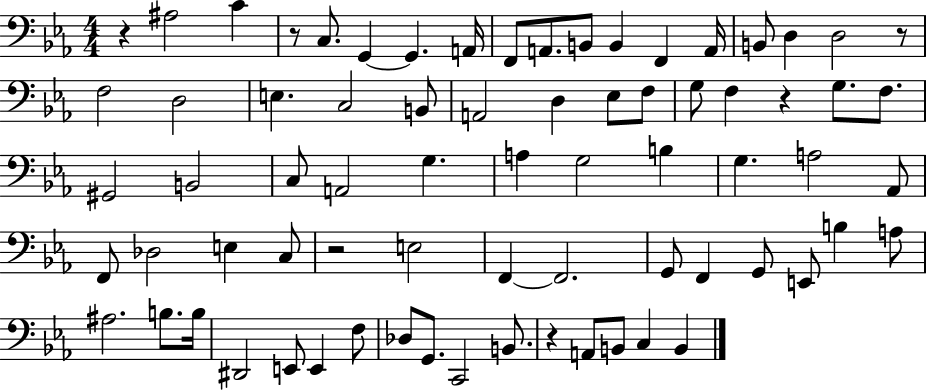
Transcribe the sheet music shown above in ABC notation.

X:1
T:
M:4/4
L:1/8
K:Eb clef=bass
z2 ^A,4 C2 | z C,3/2 G,,2- G,,3 =A,,/2 | F,, =A,,3/2 =B,, =B,,2 F,,2 =A,,/2 | =B,, D,2 D,4 z |
F,4 D,4 | =E,3 C,4 =B,, | =A,,4 D,2 E, F, | G, F,2 z2 G,3/2 F,3/2 |
^G,,4 =B,,4 | C, =A,,4 G,3 | =A,2 G,4 =B,2 | G,3 =A,4 _A,, |
F,, _D,4 =E,2 C, | z4 =E,4 | F,,2- F,,6 | G,, F,,2 G,, =E,, =B,2 =A, |
^A,6 =B,3/2 =B,/2 | ^D,,4 =E,, =E,,2 F, | _D, G,,3/2 C,,4 =B,,3/2 | z2 =A,, =B,, C,2 =B,,2 |]